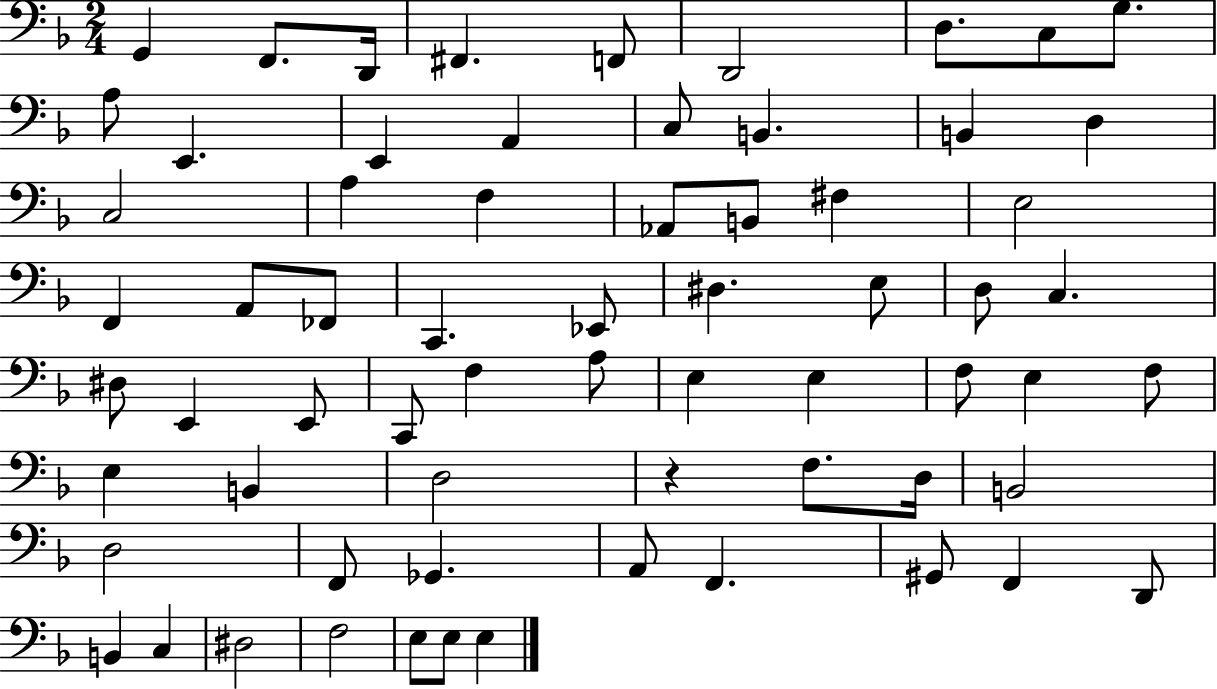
X:1
T:
M:2/4
L:1/8
K:F clef=bass
G,,2 F,,3/2 D,,/2 | ^F,,3 =F,, | D,,4 | D,3/2 C, G,3/2 |
A, E,,3 | E,,2 A,,2 | C, =B,,3 | =B,,2 D,2 |
C,4 | A,2 F,2 | _A,, =B,, ^F,2 | E,4 |
F,,2 A,, _F,, | C,,3 _E,, | ^D,3 E, | D, C,3 |
^D, E,,2 E,, | C,, F,2 A, | E,2 E,2 | F, E,2 F, |
E,2 =B,,2 | D,4 | z2 F,3/2 D,/2 | =B,,4 |
D,4 | F,, _G,,3 | A,, F,,3 | ^G,, F,,2 D,, |
=B,,2 C,2 | ^D,4 | F,4 | E, E, E,2 |]